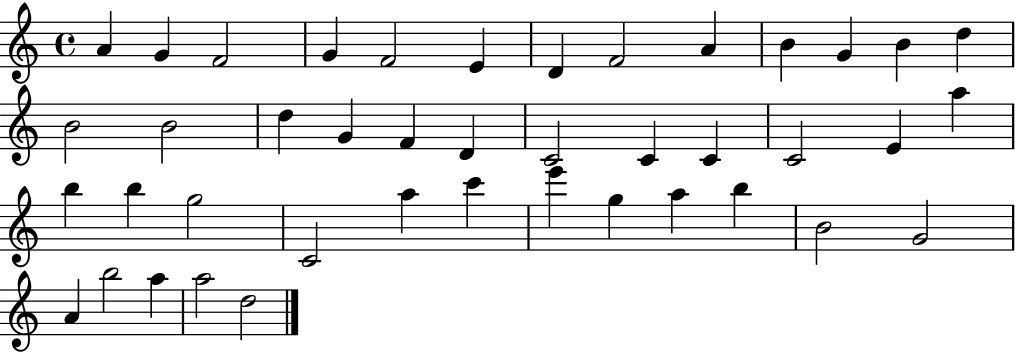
A4/q G4/q F4/h G4/q F4/h E4/q D4/q F4/h A4/q B4/q G4/q B4/q D5/q B4/h B4/h D5/q G4/q F4/q D4/q C4/h C4/q C4/q C4/h E4/q A5/q B5/q B5/q G5/h C4/h A5/q C6/q E6/q G5/q A5/q B5/q B4/h G4/h A4/q B5/h A5/q A5/h D5/h